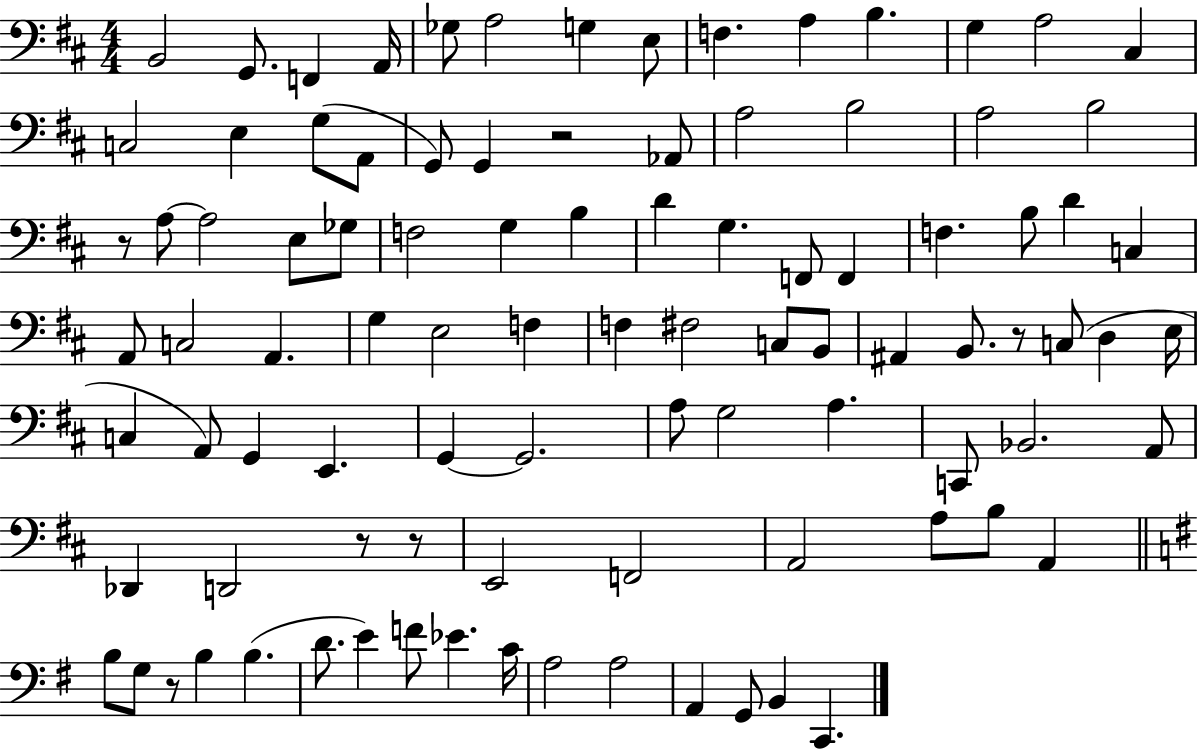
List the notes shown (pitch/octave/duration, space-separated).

B2/h G2/e. F2/q A2/s Gb3/e A3/h G3/q E3/e F3/q. A3/q B3/q. G3/q A3/h C#3/q C3/h E3/q G3/e A2/e G2/e G2/q R/h Ab2/e A3/h B3/h A3/h B3/h R/e A3/e A3/h E3/e Gb3/e F3/h G3/q B3/q D4/q G3/q. F2/e F2/q F3/q. B3/e D4/q C3/q A2/e C3/h A2/q. G3/q E3/h F3/q F3/q F#3/h C3/e B2/e A#2/q B2/e. R/e C3/e D3/q E3/s C3/q A2/e G2/q E2/q. G2/q G2/h. A3/e G3/h A3/q. C2/e Bb2/h. A2/e Db2/q D2/h R/e R/e E2/h F2/h A2/h A3/e B3/e A2/q B3/e G3/e R/e B3/q B3/q. D4/e. E4/q F4/e Eb4/q. C4/s A3/h A3/h A2/q G2/e B2/q C2/q.